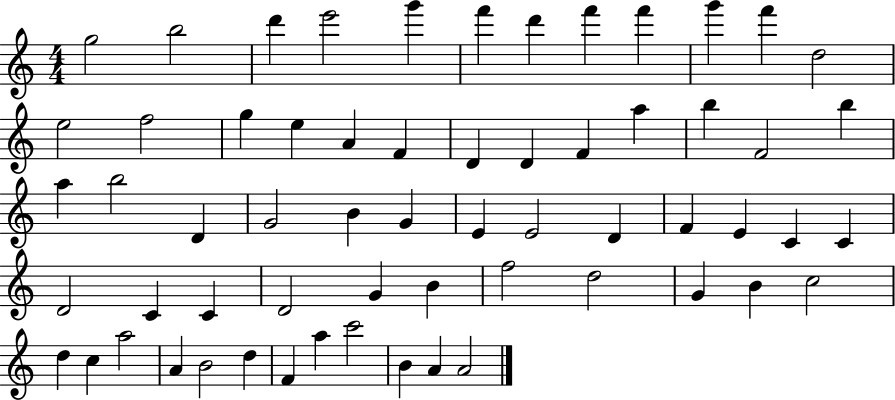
G5/h B5/h D6/q E6/h G6/q F6/q D6/q F6/q F6/q G6/q F6/q D5/h E5/h F5/h G5/q E5/q A4/q F4/q D4/q D4/q F4/q A5/q B5/q F4/h B5/q A5/q B5/h D4/q G4/h B4/q G4/q E4/q E4/h D4/q F4/q E4/q C4/q C4/q D4/h C4/q C4/q D4/h G4/q B4/q F5/h D5/h G4/q B4/q C5/h D5/q C5/q A5/h A4/q B4/h D5/q F4/q A5/q C6/h B4/q A4/q A4/h